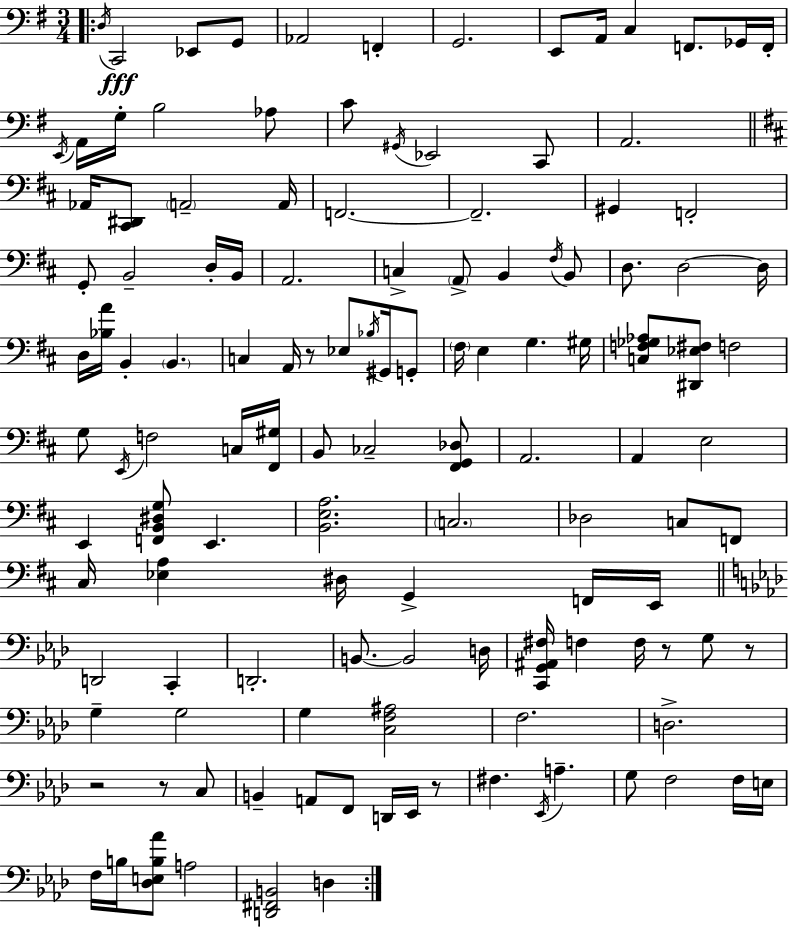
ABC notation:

X:1
T:
M:3/4
L:1/8
K:G clef=bass
|: {/D,/2} !fff!C,,4 _E,, G,, | _A,,4 .=F,,2 | G,,6 | E,, A,,/2 C,2 =F,,3/2 _G,,/2 .=F,,/2 |
{/E,,/2} A,,/2 .G,/2 B,4 _A, | C {/^G,,/2} _E,,4 C,, | A,,6 ||
K:Bm clef=bass
_A,,/2 [C,,^D,,] !tenuto!=A,,4 =A,,/2 | =F,,6- | !tenuto!=F,,6 | ^G,,2 .=F,,4 |
.G,, !tenuto!B,,4 .D,/2 B,,/2 | A,,6 | !accent!=C,2 !accent!A,, B,,2 {/F,/2} B,, | D,3/2 D,4- D,/2 |
D,/2 [_B,A]/2 .=B,,2 =B,,3 | =C,2 A,,/2 z _E, {/_B,/2} ^G,,/2 .=G,, | F,/2 E,2 G,3 ^G,/2 | [=C,=F,_G,_A,] [^D,,_E,^F,] =F,4 |
G, {/E,,/2} =F,4 =C,/2 [^F,,^G,]/2 | B,, !tenuto!_C,4 [F,,G,,_D,] | A,,6 | A,,2 E,4 |
E,,2 [=F,,B,,^D,G,] E,,3 | [B,,E,A,]6 | =C,6 | _D,4 =C, =F,, |
C,/2 [_E,A,]2 ^D,/2 !accent!G,,2 =F,,/2 =E,,/2 ||
K:Fm clef=bass
=D,,4 .C,,2 | .=D,,6 | =B,,3/2- =B,,4 =D,/2 | [C,,G,,^A,,^F,]/2 =F,2 =F,/2 z G, z |
!tenuto!G,2 G,4 | G,2 [C,F,^A,]4 | F,6 | !accent!=D,6 |
z4 z C, | !tenuto!=B,,2 =A,, F,, =D,,/2 E,,/2 z | ^F,3 {/E,,/2} !tenuto!=A,3 | G, F,4 F,/2 =E,/2 |
F,/2 =B,/2 [D,=E,=B,A] =A,4 | [=D,,^F,,=B,,]4 =D,2 :|